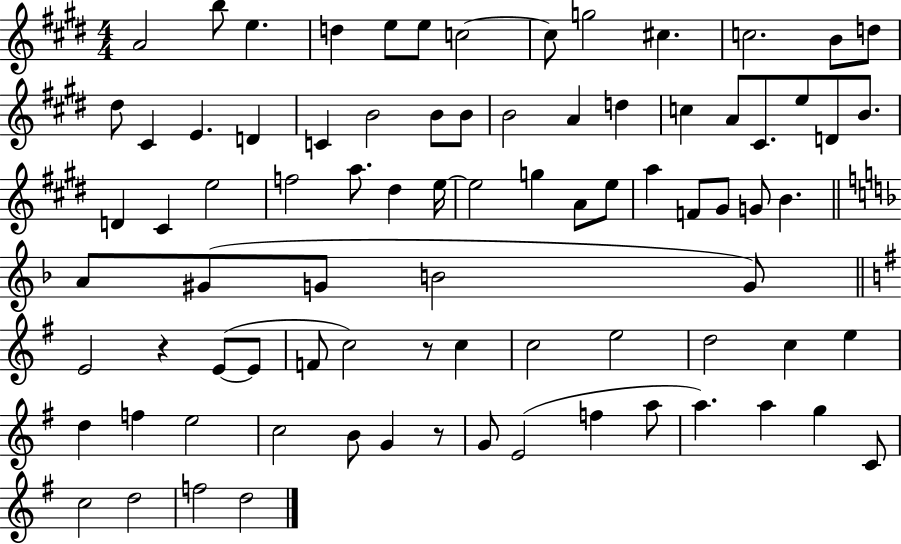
A4/h B5/e E5/q. D5/q E5/e E5/e C5/h C5/e G5/h C#5/q. C5/h. B4/e D5/e D#5/e C#4/q E4/q. D4/q C4/q B4/h B4/e B4/e B4/h A4/q D5/q C5/q A4/e C#4/e. E5/e D4/e B4/e. D4/q C#4/q E5/h F5/h A5/e. D#5/q E5/s E5/h G5/q A4/e E5/e A5/q F4/e G#4/e G4/e B4/q. A4/e G#4/e G4/e B4/h G4/e E4/h R/q E4/e E4/e F4/e C5/h R/e C5/q C5/h E5/h D5/h C5/q E5/q D5/q F5/q E5/h C5/h B4/e G4/q R/e G4/e E4/h F5/q A5/e A5/q. A5/q G5/q C4/e C5/h D5/h F5/h D5/h